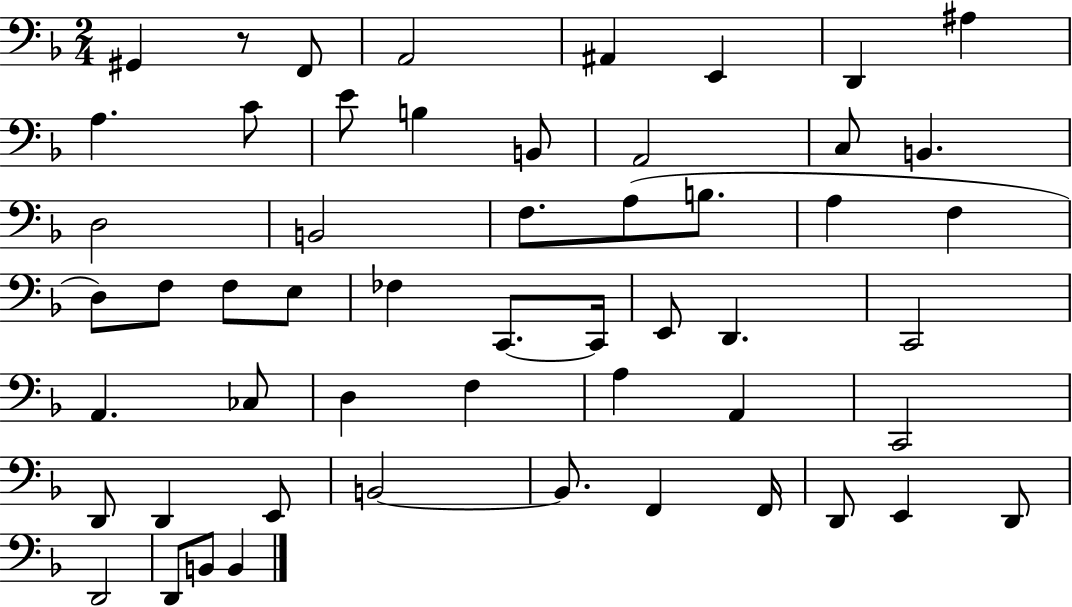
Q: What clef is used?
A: bass